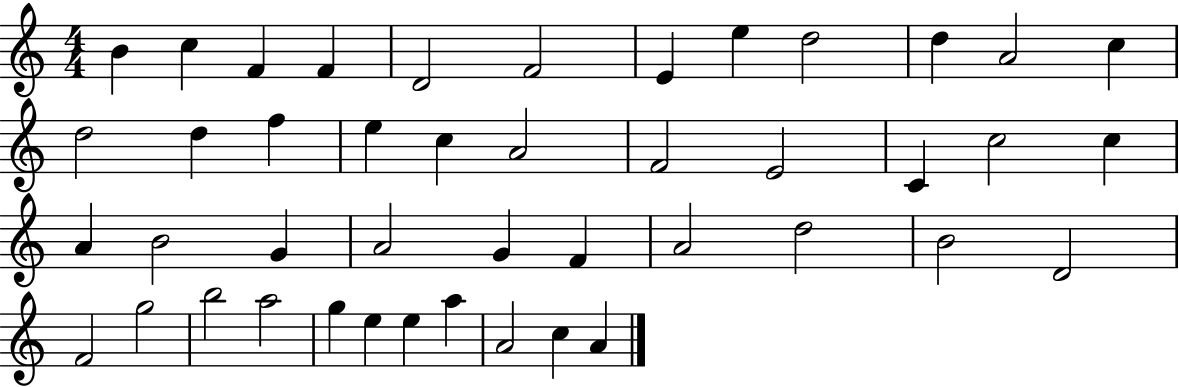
B4/q C5/q F4/q F4/q D4/h F4/h E4/q E5/q D5/h D5/q A4/h C5/q D5/h D5/q F5/q E5/q C5/q A4/h F4/h E4/h C4/q C5/h C5/q A4/q B4/h G4/q A4/h G4/q F4/q A4/h D5/h B4/h D4/h F4/h G5/h B5/h A5/h G5/q E5/q E5/q A5/q A4/h C5/q A4/q